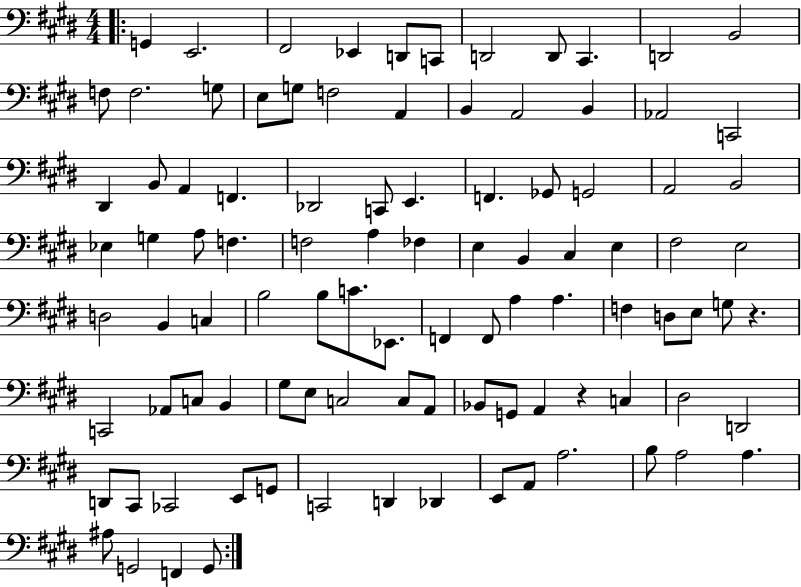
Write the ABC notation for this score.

X:1
T:
M:4/4
L:1/8
K:E clef=bass
|: =G,,2 E,,6 | F,,4 _E,,2 =D,, =C,, | =D,,4 =D,, C,,3 | =D,,4 B,,4 |
=F, =F,6 =G, | E, =G, =F,4 A,,2 | B,,2 A,,4 B,,2 | _A,,4 =C,,4 |
D,,2 B,, A,,2 =F,,3 | _D,,4 =C,, E,,3 | =F,,3 _G,, =G,,4 | A,,4 B,,4 |
_E,2 =G,2 A, =F,3 | =F,4 A,2 _F,2 | E,2 B,,2 C,2 E,2 | F,4 E,4 |
=D,4 B,,2 =C,2 | B,4 B, =C3/2 _E,,3/2 | =F,,2 =F,, A,2 A,3 | =F,2 =D, E, =G, z3 |
=C,,4 _A,, =C, B,,2 | G, E, =C,4 =C, A,, | _B,, =G,, A,,2 z2 =C,2 | D,4 =D,,4 |
=D,, C,, _C,,4 E,, =G,, | =C,,4 =D,,2 _D,,2 | E,, A,, A,6 | B, A,4 A,3 |
^A, =G,,4 =F,,2 =G,, :|